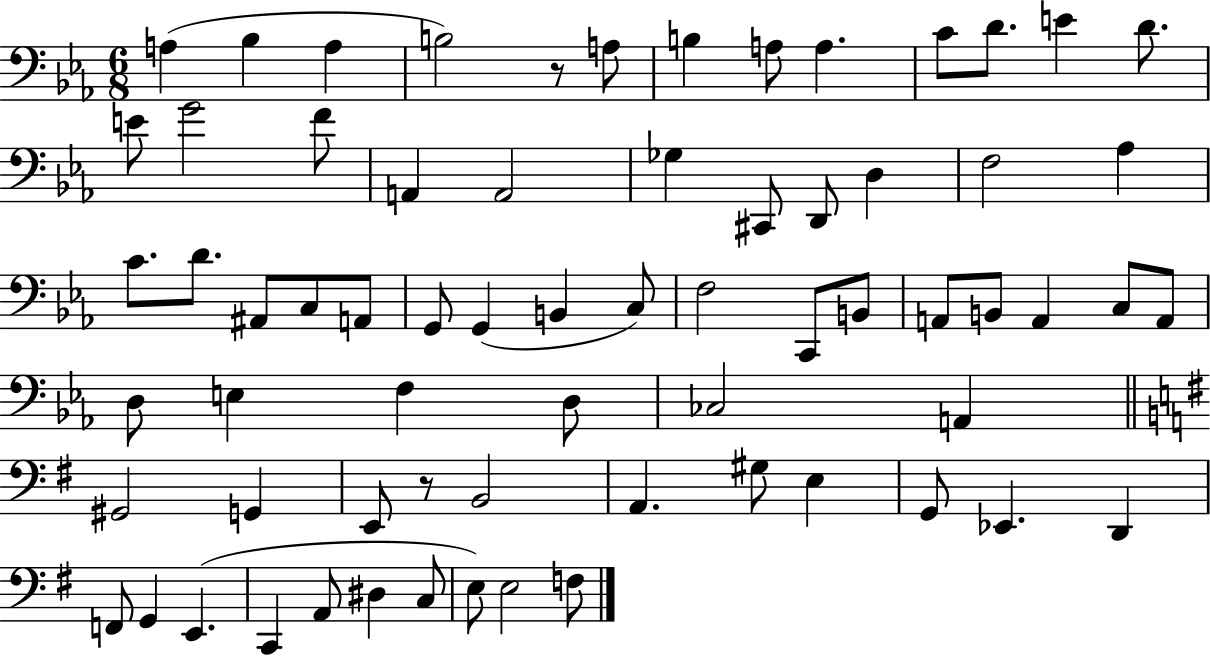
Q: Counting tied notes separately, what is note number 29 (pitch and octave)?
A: G2